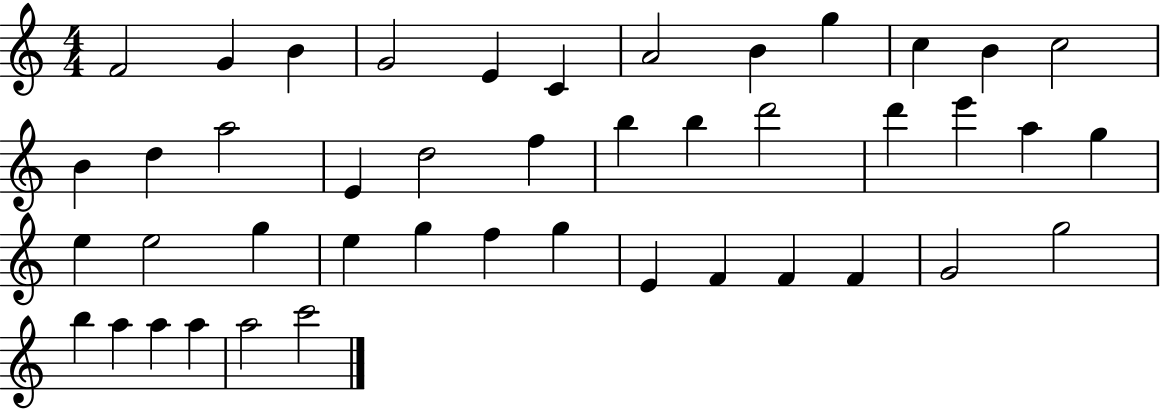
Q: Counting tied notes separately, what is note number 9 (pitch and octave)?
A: G5